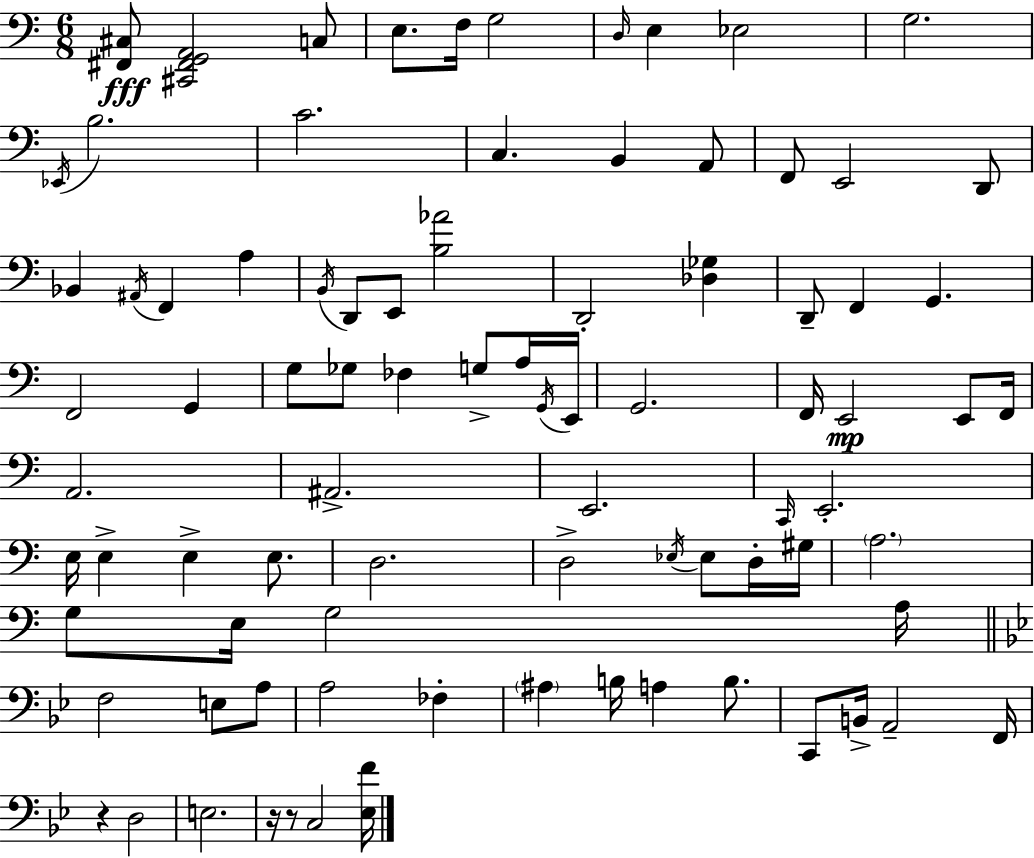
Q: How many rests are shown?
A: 3